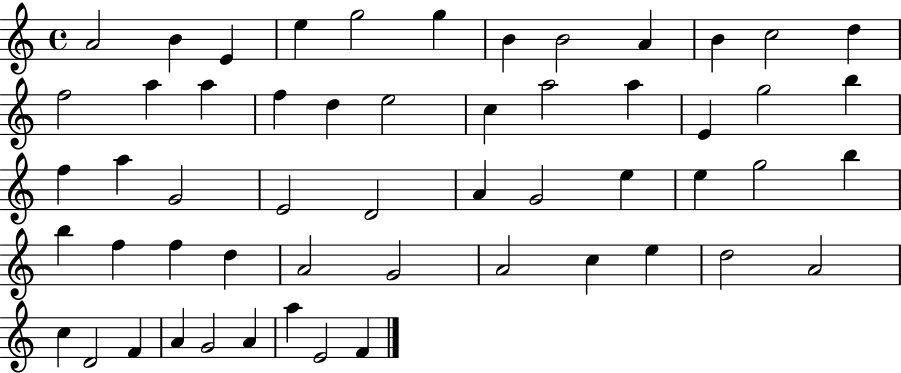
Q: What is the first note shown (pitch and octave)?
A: A4